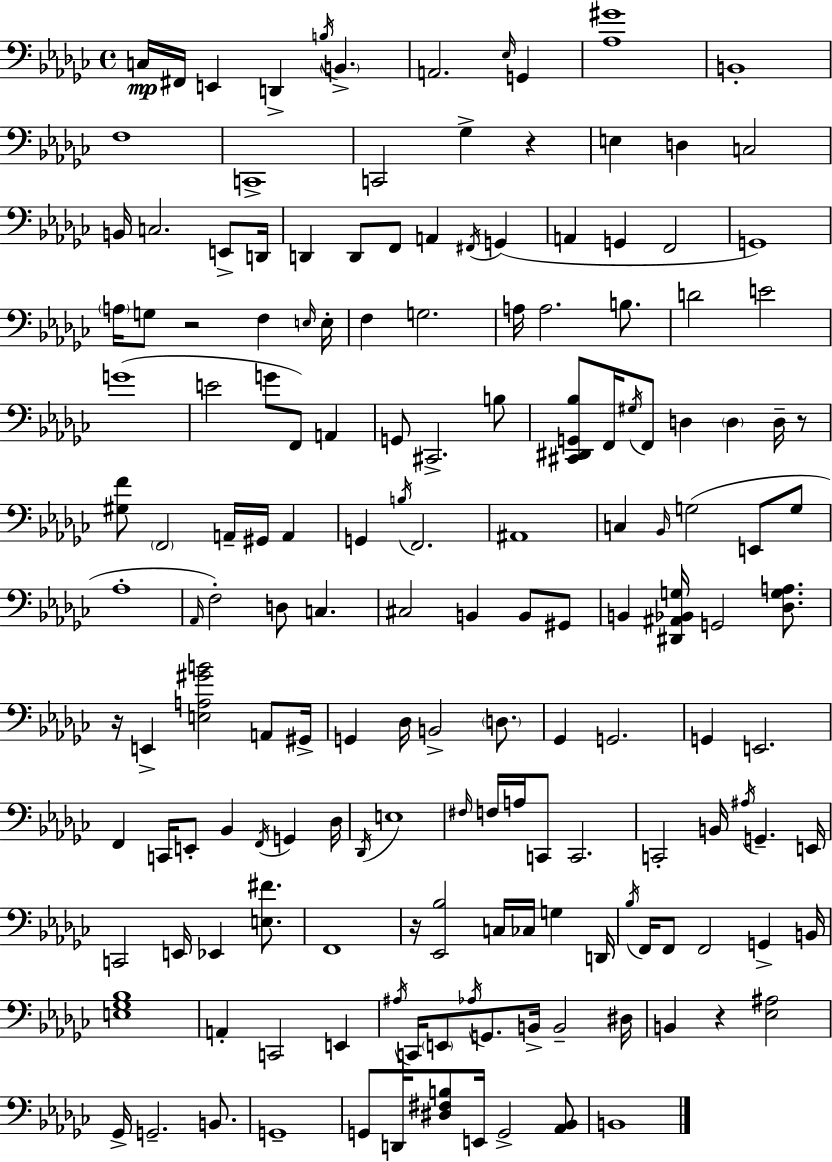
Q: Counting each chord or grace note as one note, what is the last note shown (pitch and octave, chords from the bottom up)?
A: B2